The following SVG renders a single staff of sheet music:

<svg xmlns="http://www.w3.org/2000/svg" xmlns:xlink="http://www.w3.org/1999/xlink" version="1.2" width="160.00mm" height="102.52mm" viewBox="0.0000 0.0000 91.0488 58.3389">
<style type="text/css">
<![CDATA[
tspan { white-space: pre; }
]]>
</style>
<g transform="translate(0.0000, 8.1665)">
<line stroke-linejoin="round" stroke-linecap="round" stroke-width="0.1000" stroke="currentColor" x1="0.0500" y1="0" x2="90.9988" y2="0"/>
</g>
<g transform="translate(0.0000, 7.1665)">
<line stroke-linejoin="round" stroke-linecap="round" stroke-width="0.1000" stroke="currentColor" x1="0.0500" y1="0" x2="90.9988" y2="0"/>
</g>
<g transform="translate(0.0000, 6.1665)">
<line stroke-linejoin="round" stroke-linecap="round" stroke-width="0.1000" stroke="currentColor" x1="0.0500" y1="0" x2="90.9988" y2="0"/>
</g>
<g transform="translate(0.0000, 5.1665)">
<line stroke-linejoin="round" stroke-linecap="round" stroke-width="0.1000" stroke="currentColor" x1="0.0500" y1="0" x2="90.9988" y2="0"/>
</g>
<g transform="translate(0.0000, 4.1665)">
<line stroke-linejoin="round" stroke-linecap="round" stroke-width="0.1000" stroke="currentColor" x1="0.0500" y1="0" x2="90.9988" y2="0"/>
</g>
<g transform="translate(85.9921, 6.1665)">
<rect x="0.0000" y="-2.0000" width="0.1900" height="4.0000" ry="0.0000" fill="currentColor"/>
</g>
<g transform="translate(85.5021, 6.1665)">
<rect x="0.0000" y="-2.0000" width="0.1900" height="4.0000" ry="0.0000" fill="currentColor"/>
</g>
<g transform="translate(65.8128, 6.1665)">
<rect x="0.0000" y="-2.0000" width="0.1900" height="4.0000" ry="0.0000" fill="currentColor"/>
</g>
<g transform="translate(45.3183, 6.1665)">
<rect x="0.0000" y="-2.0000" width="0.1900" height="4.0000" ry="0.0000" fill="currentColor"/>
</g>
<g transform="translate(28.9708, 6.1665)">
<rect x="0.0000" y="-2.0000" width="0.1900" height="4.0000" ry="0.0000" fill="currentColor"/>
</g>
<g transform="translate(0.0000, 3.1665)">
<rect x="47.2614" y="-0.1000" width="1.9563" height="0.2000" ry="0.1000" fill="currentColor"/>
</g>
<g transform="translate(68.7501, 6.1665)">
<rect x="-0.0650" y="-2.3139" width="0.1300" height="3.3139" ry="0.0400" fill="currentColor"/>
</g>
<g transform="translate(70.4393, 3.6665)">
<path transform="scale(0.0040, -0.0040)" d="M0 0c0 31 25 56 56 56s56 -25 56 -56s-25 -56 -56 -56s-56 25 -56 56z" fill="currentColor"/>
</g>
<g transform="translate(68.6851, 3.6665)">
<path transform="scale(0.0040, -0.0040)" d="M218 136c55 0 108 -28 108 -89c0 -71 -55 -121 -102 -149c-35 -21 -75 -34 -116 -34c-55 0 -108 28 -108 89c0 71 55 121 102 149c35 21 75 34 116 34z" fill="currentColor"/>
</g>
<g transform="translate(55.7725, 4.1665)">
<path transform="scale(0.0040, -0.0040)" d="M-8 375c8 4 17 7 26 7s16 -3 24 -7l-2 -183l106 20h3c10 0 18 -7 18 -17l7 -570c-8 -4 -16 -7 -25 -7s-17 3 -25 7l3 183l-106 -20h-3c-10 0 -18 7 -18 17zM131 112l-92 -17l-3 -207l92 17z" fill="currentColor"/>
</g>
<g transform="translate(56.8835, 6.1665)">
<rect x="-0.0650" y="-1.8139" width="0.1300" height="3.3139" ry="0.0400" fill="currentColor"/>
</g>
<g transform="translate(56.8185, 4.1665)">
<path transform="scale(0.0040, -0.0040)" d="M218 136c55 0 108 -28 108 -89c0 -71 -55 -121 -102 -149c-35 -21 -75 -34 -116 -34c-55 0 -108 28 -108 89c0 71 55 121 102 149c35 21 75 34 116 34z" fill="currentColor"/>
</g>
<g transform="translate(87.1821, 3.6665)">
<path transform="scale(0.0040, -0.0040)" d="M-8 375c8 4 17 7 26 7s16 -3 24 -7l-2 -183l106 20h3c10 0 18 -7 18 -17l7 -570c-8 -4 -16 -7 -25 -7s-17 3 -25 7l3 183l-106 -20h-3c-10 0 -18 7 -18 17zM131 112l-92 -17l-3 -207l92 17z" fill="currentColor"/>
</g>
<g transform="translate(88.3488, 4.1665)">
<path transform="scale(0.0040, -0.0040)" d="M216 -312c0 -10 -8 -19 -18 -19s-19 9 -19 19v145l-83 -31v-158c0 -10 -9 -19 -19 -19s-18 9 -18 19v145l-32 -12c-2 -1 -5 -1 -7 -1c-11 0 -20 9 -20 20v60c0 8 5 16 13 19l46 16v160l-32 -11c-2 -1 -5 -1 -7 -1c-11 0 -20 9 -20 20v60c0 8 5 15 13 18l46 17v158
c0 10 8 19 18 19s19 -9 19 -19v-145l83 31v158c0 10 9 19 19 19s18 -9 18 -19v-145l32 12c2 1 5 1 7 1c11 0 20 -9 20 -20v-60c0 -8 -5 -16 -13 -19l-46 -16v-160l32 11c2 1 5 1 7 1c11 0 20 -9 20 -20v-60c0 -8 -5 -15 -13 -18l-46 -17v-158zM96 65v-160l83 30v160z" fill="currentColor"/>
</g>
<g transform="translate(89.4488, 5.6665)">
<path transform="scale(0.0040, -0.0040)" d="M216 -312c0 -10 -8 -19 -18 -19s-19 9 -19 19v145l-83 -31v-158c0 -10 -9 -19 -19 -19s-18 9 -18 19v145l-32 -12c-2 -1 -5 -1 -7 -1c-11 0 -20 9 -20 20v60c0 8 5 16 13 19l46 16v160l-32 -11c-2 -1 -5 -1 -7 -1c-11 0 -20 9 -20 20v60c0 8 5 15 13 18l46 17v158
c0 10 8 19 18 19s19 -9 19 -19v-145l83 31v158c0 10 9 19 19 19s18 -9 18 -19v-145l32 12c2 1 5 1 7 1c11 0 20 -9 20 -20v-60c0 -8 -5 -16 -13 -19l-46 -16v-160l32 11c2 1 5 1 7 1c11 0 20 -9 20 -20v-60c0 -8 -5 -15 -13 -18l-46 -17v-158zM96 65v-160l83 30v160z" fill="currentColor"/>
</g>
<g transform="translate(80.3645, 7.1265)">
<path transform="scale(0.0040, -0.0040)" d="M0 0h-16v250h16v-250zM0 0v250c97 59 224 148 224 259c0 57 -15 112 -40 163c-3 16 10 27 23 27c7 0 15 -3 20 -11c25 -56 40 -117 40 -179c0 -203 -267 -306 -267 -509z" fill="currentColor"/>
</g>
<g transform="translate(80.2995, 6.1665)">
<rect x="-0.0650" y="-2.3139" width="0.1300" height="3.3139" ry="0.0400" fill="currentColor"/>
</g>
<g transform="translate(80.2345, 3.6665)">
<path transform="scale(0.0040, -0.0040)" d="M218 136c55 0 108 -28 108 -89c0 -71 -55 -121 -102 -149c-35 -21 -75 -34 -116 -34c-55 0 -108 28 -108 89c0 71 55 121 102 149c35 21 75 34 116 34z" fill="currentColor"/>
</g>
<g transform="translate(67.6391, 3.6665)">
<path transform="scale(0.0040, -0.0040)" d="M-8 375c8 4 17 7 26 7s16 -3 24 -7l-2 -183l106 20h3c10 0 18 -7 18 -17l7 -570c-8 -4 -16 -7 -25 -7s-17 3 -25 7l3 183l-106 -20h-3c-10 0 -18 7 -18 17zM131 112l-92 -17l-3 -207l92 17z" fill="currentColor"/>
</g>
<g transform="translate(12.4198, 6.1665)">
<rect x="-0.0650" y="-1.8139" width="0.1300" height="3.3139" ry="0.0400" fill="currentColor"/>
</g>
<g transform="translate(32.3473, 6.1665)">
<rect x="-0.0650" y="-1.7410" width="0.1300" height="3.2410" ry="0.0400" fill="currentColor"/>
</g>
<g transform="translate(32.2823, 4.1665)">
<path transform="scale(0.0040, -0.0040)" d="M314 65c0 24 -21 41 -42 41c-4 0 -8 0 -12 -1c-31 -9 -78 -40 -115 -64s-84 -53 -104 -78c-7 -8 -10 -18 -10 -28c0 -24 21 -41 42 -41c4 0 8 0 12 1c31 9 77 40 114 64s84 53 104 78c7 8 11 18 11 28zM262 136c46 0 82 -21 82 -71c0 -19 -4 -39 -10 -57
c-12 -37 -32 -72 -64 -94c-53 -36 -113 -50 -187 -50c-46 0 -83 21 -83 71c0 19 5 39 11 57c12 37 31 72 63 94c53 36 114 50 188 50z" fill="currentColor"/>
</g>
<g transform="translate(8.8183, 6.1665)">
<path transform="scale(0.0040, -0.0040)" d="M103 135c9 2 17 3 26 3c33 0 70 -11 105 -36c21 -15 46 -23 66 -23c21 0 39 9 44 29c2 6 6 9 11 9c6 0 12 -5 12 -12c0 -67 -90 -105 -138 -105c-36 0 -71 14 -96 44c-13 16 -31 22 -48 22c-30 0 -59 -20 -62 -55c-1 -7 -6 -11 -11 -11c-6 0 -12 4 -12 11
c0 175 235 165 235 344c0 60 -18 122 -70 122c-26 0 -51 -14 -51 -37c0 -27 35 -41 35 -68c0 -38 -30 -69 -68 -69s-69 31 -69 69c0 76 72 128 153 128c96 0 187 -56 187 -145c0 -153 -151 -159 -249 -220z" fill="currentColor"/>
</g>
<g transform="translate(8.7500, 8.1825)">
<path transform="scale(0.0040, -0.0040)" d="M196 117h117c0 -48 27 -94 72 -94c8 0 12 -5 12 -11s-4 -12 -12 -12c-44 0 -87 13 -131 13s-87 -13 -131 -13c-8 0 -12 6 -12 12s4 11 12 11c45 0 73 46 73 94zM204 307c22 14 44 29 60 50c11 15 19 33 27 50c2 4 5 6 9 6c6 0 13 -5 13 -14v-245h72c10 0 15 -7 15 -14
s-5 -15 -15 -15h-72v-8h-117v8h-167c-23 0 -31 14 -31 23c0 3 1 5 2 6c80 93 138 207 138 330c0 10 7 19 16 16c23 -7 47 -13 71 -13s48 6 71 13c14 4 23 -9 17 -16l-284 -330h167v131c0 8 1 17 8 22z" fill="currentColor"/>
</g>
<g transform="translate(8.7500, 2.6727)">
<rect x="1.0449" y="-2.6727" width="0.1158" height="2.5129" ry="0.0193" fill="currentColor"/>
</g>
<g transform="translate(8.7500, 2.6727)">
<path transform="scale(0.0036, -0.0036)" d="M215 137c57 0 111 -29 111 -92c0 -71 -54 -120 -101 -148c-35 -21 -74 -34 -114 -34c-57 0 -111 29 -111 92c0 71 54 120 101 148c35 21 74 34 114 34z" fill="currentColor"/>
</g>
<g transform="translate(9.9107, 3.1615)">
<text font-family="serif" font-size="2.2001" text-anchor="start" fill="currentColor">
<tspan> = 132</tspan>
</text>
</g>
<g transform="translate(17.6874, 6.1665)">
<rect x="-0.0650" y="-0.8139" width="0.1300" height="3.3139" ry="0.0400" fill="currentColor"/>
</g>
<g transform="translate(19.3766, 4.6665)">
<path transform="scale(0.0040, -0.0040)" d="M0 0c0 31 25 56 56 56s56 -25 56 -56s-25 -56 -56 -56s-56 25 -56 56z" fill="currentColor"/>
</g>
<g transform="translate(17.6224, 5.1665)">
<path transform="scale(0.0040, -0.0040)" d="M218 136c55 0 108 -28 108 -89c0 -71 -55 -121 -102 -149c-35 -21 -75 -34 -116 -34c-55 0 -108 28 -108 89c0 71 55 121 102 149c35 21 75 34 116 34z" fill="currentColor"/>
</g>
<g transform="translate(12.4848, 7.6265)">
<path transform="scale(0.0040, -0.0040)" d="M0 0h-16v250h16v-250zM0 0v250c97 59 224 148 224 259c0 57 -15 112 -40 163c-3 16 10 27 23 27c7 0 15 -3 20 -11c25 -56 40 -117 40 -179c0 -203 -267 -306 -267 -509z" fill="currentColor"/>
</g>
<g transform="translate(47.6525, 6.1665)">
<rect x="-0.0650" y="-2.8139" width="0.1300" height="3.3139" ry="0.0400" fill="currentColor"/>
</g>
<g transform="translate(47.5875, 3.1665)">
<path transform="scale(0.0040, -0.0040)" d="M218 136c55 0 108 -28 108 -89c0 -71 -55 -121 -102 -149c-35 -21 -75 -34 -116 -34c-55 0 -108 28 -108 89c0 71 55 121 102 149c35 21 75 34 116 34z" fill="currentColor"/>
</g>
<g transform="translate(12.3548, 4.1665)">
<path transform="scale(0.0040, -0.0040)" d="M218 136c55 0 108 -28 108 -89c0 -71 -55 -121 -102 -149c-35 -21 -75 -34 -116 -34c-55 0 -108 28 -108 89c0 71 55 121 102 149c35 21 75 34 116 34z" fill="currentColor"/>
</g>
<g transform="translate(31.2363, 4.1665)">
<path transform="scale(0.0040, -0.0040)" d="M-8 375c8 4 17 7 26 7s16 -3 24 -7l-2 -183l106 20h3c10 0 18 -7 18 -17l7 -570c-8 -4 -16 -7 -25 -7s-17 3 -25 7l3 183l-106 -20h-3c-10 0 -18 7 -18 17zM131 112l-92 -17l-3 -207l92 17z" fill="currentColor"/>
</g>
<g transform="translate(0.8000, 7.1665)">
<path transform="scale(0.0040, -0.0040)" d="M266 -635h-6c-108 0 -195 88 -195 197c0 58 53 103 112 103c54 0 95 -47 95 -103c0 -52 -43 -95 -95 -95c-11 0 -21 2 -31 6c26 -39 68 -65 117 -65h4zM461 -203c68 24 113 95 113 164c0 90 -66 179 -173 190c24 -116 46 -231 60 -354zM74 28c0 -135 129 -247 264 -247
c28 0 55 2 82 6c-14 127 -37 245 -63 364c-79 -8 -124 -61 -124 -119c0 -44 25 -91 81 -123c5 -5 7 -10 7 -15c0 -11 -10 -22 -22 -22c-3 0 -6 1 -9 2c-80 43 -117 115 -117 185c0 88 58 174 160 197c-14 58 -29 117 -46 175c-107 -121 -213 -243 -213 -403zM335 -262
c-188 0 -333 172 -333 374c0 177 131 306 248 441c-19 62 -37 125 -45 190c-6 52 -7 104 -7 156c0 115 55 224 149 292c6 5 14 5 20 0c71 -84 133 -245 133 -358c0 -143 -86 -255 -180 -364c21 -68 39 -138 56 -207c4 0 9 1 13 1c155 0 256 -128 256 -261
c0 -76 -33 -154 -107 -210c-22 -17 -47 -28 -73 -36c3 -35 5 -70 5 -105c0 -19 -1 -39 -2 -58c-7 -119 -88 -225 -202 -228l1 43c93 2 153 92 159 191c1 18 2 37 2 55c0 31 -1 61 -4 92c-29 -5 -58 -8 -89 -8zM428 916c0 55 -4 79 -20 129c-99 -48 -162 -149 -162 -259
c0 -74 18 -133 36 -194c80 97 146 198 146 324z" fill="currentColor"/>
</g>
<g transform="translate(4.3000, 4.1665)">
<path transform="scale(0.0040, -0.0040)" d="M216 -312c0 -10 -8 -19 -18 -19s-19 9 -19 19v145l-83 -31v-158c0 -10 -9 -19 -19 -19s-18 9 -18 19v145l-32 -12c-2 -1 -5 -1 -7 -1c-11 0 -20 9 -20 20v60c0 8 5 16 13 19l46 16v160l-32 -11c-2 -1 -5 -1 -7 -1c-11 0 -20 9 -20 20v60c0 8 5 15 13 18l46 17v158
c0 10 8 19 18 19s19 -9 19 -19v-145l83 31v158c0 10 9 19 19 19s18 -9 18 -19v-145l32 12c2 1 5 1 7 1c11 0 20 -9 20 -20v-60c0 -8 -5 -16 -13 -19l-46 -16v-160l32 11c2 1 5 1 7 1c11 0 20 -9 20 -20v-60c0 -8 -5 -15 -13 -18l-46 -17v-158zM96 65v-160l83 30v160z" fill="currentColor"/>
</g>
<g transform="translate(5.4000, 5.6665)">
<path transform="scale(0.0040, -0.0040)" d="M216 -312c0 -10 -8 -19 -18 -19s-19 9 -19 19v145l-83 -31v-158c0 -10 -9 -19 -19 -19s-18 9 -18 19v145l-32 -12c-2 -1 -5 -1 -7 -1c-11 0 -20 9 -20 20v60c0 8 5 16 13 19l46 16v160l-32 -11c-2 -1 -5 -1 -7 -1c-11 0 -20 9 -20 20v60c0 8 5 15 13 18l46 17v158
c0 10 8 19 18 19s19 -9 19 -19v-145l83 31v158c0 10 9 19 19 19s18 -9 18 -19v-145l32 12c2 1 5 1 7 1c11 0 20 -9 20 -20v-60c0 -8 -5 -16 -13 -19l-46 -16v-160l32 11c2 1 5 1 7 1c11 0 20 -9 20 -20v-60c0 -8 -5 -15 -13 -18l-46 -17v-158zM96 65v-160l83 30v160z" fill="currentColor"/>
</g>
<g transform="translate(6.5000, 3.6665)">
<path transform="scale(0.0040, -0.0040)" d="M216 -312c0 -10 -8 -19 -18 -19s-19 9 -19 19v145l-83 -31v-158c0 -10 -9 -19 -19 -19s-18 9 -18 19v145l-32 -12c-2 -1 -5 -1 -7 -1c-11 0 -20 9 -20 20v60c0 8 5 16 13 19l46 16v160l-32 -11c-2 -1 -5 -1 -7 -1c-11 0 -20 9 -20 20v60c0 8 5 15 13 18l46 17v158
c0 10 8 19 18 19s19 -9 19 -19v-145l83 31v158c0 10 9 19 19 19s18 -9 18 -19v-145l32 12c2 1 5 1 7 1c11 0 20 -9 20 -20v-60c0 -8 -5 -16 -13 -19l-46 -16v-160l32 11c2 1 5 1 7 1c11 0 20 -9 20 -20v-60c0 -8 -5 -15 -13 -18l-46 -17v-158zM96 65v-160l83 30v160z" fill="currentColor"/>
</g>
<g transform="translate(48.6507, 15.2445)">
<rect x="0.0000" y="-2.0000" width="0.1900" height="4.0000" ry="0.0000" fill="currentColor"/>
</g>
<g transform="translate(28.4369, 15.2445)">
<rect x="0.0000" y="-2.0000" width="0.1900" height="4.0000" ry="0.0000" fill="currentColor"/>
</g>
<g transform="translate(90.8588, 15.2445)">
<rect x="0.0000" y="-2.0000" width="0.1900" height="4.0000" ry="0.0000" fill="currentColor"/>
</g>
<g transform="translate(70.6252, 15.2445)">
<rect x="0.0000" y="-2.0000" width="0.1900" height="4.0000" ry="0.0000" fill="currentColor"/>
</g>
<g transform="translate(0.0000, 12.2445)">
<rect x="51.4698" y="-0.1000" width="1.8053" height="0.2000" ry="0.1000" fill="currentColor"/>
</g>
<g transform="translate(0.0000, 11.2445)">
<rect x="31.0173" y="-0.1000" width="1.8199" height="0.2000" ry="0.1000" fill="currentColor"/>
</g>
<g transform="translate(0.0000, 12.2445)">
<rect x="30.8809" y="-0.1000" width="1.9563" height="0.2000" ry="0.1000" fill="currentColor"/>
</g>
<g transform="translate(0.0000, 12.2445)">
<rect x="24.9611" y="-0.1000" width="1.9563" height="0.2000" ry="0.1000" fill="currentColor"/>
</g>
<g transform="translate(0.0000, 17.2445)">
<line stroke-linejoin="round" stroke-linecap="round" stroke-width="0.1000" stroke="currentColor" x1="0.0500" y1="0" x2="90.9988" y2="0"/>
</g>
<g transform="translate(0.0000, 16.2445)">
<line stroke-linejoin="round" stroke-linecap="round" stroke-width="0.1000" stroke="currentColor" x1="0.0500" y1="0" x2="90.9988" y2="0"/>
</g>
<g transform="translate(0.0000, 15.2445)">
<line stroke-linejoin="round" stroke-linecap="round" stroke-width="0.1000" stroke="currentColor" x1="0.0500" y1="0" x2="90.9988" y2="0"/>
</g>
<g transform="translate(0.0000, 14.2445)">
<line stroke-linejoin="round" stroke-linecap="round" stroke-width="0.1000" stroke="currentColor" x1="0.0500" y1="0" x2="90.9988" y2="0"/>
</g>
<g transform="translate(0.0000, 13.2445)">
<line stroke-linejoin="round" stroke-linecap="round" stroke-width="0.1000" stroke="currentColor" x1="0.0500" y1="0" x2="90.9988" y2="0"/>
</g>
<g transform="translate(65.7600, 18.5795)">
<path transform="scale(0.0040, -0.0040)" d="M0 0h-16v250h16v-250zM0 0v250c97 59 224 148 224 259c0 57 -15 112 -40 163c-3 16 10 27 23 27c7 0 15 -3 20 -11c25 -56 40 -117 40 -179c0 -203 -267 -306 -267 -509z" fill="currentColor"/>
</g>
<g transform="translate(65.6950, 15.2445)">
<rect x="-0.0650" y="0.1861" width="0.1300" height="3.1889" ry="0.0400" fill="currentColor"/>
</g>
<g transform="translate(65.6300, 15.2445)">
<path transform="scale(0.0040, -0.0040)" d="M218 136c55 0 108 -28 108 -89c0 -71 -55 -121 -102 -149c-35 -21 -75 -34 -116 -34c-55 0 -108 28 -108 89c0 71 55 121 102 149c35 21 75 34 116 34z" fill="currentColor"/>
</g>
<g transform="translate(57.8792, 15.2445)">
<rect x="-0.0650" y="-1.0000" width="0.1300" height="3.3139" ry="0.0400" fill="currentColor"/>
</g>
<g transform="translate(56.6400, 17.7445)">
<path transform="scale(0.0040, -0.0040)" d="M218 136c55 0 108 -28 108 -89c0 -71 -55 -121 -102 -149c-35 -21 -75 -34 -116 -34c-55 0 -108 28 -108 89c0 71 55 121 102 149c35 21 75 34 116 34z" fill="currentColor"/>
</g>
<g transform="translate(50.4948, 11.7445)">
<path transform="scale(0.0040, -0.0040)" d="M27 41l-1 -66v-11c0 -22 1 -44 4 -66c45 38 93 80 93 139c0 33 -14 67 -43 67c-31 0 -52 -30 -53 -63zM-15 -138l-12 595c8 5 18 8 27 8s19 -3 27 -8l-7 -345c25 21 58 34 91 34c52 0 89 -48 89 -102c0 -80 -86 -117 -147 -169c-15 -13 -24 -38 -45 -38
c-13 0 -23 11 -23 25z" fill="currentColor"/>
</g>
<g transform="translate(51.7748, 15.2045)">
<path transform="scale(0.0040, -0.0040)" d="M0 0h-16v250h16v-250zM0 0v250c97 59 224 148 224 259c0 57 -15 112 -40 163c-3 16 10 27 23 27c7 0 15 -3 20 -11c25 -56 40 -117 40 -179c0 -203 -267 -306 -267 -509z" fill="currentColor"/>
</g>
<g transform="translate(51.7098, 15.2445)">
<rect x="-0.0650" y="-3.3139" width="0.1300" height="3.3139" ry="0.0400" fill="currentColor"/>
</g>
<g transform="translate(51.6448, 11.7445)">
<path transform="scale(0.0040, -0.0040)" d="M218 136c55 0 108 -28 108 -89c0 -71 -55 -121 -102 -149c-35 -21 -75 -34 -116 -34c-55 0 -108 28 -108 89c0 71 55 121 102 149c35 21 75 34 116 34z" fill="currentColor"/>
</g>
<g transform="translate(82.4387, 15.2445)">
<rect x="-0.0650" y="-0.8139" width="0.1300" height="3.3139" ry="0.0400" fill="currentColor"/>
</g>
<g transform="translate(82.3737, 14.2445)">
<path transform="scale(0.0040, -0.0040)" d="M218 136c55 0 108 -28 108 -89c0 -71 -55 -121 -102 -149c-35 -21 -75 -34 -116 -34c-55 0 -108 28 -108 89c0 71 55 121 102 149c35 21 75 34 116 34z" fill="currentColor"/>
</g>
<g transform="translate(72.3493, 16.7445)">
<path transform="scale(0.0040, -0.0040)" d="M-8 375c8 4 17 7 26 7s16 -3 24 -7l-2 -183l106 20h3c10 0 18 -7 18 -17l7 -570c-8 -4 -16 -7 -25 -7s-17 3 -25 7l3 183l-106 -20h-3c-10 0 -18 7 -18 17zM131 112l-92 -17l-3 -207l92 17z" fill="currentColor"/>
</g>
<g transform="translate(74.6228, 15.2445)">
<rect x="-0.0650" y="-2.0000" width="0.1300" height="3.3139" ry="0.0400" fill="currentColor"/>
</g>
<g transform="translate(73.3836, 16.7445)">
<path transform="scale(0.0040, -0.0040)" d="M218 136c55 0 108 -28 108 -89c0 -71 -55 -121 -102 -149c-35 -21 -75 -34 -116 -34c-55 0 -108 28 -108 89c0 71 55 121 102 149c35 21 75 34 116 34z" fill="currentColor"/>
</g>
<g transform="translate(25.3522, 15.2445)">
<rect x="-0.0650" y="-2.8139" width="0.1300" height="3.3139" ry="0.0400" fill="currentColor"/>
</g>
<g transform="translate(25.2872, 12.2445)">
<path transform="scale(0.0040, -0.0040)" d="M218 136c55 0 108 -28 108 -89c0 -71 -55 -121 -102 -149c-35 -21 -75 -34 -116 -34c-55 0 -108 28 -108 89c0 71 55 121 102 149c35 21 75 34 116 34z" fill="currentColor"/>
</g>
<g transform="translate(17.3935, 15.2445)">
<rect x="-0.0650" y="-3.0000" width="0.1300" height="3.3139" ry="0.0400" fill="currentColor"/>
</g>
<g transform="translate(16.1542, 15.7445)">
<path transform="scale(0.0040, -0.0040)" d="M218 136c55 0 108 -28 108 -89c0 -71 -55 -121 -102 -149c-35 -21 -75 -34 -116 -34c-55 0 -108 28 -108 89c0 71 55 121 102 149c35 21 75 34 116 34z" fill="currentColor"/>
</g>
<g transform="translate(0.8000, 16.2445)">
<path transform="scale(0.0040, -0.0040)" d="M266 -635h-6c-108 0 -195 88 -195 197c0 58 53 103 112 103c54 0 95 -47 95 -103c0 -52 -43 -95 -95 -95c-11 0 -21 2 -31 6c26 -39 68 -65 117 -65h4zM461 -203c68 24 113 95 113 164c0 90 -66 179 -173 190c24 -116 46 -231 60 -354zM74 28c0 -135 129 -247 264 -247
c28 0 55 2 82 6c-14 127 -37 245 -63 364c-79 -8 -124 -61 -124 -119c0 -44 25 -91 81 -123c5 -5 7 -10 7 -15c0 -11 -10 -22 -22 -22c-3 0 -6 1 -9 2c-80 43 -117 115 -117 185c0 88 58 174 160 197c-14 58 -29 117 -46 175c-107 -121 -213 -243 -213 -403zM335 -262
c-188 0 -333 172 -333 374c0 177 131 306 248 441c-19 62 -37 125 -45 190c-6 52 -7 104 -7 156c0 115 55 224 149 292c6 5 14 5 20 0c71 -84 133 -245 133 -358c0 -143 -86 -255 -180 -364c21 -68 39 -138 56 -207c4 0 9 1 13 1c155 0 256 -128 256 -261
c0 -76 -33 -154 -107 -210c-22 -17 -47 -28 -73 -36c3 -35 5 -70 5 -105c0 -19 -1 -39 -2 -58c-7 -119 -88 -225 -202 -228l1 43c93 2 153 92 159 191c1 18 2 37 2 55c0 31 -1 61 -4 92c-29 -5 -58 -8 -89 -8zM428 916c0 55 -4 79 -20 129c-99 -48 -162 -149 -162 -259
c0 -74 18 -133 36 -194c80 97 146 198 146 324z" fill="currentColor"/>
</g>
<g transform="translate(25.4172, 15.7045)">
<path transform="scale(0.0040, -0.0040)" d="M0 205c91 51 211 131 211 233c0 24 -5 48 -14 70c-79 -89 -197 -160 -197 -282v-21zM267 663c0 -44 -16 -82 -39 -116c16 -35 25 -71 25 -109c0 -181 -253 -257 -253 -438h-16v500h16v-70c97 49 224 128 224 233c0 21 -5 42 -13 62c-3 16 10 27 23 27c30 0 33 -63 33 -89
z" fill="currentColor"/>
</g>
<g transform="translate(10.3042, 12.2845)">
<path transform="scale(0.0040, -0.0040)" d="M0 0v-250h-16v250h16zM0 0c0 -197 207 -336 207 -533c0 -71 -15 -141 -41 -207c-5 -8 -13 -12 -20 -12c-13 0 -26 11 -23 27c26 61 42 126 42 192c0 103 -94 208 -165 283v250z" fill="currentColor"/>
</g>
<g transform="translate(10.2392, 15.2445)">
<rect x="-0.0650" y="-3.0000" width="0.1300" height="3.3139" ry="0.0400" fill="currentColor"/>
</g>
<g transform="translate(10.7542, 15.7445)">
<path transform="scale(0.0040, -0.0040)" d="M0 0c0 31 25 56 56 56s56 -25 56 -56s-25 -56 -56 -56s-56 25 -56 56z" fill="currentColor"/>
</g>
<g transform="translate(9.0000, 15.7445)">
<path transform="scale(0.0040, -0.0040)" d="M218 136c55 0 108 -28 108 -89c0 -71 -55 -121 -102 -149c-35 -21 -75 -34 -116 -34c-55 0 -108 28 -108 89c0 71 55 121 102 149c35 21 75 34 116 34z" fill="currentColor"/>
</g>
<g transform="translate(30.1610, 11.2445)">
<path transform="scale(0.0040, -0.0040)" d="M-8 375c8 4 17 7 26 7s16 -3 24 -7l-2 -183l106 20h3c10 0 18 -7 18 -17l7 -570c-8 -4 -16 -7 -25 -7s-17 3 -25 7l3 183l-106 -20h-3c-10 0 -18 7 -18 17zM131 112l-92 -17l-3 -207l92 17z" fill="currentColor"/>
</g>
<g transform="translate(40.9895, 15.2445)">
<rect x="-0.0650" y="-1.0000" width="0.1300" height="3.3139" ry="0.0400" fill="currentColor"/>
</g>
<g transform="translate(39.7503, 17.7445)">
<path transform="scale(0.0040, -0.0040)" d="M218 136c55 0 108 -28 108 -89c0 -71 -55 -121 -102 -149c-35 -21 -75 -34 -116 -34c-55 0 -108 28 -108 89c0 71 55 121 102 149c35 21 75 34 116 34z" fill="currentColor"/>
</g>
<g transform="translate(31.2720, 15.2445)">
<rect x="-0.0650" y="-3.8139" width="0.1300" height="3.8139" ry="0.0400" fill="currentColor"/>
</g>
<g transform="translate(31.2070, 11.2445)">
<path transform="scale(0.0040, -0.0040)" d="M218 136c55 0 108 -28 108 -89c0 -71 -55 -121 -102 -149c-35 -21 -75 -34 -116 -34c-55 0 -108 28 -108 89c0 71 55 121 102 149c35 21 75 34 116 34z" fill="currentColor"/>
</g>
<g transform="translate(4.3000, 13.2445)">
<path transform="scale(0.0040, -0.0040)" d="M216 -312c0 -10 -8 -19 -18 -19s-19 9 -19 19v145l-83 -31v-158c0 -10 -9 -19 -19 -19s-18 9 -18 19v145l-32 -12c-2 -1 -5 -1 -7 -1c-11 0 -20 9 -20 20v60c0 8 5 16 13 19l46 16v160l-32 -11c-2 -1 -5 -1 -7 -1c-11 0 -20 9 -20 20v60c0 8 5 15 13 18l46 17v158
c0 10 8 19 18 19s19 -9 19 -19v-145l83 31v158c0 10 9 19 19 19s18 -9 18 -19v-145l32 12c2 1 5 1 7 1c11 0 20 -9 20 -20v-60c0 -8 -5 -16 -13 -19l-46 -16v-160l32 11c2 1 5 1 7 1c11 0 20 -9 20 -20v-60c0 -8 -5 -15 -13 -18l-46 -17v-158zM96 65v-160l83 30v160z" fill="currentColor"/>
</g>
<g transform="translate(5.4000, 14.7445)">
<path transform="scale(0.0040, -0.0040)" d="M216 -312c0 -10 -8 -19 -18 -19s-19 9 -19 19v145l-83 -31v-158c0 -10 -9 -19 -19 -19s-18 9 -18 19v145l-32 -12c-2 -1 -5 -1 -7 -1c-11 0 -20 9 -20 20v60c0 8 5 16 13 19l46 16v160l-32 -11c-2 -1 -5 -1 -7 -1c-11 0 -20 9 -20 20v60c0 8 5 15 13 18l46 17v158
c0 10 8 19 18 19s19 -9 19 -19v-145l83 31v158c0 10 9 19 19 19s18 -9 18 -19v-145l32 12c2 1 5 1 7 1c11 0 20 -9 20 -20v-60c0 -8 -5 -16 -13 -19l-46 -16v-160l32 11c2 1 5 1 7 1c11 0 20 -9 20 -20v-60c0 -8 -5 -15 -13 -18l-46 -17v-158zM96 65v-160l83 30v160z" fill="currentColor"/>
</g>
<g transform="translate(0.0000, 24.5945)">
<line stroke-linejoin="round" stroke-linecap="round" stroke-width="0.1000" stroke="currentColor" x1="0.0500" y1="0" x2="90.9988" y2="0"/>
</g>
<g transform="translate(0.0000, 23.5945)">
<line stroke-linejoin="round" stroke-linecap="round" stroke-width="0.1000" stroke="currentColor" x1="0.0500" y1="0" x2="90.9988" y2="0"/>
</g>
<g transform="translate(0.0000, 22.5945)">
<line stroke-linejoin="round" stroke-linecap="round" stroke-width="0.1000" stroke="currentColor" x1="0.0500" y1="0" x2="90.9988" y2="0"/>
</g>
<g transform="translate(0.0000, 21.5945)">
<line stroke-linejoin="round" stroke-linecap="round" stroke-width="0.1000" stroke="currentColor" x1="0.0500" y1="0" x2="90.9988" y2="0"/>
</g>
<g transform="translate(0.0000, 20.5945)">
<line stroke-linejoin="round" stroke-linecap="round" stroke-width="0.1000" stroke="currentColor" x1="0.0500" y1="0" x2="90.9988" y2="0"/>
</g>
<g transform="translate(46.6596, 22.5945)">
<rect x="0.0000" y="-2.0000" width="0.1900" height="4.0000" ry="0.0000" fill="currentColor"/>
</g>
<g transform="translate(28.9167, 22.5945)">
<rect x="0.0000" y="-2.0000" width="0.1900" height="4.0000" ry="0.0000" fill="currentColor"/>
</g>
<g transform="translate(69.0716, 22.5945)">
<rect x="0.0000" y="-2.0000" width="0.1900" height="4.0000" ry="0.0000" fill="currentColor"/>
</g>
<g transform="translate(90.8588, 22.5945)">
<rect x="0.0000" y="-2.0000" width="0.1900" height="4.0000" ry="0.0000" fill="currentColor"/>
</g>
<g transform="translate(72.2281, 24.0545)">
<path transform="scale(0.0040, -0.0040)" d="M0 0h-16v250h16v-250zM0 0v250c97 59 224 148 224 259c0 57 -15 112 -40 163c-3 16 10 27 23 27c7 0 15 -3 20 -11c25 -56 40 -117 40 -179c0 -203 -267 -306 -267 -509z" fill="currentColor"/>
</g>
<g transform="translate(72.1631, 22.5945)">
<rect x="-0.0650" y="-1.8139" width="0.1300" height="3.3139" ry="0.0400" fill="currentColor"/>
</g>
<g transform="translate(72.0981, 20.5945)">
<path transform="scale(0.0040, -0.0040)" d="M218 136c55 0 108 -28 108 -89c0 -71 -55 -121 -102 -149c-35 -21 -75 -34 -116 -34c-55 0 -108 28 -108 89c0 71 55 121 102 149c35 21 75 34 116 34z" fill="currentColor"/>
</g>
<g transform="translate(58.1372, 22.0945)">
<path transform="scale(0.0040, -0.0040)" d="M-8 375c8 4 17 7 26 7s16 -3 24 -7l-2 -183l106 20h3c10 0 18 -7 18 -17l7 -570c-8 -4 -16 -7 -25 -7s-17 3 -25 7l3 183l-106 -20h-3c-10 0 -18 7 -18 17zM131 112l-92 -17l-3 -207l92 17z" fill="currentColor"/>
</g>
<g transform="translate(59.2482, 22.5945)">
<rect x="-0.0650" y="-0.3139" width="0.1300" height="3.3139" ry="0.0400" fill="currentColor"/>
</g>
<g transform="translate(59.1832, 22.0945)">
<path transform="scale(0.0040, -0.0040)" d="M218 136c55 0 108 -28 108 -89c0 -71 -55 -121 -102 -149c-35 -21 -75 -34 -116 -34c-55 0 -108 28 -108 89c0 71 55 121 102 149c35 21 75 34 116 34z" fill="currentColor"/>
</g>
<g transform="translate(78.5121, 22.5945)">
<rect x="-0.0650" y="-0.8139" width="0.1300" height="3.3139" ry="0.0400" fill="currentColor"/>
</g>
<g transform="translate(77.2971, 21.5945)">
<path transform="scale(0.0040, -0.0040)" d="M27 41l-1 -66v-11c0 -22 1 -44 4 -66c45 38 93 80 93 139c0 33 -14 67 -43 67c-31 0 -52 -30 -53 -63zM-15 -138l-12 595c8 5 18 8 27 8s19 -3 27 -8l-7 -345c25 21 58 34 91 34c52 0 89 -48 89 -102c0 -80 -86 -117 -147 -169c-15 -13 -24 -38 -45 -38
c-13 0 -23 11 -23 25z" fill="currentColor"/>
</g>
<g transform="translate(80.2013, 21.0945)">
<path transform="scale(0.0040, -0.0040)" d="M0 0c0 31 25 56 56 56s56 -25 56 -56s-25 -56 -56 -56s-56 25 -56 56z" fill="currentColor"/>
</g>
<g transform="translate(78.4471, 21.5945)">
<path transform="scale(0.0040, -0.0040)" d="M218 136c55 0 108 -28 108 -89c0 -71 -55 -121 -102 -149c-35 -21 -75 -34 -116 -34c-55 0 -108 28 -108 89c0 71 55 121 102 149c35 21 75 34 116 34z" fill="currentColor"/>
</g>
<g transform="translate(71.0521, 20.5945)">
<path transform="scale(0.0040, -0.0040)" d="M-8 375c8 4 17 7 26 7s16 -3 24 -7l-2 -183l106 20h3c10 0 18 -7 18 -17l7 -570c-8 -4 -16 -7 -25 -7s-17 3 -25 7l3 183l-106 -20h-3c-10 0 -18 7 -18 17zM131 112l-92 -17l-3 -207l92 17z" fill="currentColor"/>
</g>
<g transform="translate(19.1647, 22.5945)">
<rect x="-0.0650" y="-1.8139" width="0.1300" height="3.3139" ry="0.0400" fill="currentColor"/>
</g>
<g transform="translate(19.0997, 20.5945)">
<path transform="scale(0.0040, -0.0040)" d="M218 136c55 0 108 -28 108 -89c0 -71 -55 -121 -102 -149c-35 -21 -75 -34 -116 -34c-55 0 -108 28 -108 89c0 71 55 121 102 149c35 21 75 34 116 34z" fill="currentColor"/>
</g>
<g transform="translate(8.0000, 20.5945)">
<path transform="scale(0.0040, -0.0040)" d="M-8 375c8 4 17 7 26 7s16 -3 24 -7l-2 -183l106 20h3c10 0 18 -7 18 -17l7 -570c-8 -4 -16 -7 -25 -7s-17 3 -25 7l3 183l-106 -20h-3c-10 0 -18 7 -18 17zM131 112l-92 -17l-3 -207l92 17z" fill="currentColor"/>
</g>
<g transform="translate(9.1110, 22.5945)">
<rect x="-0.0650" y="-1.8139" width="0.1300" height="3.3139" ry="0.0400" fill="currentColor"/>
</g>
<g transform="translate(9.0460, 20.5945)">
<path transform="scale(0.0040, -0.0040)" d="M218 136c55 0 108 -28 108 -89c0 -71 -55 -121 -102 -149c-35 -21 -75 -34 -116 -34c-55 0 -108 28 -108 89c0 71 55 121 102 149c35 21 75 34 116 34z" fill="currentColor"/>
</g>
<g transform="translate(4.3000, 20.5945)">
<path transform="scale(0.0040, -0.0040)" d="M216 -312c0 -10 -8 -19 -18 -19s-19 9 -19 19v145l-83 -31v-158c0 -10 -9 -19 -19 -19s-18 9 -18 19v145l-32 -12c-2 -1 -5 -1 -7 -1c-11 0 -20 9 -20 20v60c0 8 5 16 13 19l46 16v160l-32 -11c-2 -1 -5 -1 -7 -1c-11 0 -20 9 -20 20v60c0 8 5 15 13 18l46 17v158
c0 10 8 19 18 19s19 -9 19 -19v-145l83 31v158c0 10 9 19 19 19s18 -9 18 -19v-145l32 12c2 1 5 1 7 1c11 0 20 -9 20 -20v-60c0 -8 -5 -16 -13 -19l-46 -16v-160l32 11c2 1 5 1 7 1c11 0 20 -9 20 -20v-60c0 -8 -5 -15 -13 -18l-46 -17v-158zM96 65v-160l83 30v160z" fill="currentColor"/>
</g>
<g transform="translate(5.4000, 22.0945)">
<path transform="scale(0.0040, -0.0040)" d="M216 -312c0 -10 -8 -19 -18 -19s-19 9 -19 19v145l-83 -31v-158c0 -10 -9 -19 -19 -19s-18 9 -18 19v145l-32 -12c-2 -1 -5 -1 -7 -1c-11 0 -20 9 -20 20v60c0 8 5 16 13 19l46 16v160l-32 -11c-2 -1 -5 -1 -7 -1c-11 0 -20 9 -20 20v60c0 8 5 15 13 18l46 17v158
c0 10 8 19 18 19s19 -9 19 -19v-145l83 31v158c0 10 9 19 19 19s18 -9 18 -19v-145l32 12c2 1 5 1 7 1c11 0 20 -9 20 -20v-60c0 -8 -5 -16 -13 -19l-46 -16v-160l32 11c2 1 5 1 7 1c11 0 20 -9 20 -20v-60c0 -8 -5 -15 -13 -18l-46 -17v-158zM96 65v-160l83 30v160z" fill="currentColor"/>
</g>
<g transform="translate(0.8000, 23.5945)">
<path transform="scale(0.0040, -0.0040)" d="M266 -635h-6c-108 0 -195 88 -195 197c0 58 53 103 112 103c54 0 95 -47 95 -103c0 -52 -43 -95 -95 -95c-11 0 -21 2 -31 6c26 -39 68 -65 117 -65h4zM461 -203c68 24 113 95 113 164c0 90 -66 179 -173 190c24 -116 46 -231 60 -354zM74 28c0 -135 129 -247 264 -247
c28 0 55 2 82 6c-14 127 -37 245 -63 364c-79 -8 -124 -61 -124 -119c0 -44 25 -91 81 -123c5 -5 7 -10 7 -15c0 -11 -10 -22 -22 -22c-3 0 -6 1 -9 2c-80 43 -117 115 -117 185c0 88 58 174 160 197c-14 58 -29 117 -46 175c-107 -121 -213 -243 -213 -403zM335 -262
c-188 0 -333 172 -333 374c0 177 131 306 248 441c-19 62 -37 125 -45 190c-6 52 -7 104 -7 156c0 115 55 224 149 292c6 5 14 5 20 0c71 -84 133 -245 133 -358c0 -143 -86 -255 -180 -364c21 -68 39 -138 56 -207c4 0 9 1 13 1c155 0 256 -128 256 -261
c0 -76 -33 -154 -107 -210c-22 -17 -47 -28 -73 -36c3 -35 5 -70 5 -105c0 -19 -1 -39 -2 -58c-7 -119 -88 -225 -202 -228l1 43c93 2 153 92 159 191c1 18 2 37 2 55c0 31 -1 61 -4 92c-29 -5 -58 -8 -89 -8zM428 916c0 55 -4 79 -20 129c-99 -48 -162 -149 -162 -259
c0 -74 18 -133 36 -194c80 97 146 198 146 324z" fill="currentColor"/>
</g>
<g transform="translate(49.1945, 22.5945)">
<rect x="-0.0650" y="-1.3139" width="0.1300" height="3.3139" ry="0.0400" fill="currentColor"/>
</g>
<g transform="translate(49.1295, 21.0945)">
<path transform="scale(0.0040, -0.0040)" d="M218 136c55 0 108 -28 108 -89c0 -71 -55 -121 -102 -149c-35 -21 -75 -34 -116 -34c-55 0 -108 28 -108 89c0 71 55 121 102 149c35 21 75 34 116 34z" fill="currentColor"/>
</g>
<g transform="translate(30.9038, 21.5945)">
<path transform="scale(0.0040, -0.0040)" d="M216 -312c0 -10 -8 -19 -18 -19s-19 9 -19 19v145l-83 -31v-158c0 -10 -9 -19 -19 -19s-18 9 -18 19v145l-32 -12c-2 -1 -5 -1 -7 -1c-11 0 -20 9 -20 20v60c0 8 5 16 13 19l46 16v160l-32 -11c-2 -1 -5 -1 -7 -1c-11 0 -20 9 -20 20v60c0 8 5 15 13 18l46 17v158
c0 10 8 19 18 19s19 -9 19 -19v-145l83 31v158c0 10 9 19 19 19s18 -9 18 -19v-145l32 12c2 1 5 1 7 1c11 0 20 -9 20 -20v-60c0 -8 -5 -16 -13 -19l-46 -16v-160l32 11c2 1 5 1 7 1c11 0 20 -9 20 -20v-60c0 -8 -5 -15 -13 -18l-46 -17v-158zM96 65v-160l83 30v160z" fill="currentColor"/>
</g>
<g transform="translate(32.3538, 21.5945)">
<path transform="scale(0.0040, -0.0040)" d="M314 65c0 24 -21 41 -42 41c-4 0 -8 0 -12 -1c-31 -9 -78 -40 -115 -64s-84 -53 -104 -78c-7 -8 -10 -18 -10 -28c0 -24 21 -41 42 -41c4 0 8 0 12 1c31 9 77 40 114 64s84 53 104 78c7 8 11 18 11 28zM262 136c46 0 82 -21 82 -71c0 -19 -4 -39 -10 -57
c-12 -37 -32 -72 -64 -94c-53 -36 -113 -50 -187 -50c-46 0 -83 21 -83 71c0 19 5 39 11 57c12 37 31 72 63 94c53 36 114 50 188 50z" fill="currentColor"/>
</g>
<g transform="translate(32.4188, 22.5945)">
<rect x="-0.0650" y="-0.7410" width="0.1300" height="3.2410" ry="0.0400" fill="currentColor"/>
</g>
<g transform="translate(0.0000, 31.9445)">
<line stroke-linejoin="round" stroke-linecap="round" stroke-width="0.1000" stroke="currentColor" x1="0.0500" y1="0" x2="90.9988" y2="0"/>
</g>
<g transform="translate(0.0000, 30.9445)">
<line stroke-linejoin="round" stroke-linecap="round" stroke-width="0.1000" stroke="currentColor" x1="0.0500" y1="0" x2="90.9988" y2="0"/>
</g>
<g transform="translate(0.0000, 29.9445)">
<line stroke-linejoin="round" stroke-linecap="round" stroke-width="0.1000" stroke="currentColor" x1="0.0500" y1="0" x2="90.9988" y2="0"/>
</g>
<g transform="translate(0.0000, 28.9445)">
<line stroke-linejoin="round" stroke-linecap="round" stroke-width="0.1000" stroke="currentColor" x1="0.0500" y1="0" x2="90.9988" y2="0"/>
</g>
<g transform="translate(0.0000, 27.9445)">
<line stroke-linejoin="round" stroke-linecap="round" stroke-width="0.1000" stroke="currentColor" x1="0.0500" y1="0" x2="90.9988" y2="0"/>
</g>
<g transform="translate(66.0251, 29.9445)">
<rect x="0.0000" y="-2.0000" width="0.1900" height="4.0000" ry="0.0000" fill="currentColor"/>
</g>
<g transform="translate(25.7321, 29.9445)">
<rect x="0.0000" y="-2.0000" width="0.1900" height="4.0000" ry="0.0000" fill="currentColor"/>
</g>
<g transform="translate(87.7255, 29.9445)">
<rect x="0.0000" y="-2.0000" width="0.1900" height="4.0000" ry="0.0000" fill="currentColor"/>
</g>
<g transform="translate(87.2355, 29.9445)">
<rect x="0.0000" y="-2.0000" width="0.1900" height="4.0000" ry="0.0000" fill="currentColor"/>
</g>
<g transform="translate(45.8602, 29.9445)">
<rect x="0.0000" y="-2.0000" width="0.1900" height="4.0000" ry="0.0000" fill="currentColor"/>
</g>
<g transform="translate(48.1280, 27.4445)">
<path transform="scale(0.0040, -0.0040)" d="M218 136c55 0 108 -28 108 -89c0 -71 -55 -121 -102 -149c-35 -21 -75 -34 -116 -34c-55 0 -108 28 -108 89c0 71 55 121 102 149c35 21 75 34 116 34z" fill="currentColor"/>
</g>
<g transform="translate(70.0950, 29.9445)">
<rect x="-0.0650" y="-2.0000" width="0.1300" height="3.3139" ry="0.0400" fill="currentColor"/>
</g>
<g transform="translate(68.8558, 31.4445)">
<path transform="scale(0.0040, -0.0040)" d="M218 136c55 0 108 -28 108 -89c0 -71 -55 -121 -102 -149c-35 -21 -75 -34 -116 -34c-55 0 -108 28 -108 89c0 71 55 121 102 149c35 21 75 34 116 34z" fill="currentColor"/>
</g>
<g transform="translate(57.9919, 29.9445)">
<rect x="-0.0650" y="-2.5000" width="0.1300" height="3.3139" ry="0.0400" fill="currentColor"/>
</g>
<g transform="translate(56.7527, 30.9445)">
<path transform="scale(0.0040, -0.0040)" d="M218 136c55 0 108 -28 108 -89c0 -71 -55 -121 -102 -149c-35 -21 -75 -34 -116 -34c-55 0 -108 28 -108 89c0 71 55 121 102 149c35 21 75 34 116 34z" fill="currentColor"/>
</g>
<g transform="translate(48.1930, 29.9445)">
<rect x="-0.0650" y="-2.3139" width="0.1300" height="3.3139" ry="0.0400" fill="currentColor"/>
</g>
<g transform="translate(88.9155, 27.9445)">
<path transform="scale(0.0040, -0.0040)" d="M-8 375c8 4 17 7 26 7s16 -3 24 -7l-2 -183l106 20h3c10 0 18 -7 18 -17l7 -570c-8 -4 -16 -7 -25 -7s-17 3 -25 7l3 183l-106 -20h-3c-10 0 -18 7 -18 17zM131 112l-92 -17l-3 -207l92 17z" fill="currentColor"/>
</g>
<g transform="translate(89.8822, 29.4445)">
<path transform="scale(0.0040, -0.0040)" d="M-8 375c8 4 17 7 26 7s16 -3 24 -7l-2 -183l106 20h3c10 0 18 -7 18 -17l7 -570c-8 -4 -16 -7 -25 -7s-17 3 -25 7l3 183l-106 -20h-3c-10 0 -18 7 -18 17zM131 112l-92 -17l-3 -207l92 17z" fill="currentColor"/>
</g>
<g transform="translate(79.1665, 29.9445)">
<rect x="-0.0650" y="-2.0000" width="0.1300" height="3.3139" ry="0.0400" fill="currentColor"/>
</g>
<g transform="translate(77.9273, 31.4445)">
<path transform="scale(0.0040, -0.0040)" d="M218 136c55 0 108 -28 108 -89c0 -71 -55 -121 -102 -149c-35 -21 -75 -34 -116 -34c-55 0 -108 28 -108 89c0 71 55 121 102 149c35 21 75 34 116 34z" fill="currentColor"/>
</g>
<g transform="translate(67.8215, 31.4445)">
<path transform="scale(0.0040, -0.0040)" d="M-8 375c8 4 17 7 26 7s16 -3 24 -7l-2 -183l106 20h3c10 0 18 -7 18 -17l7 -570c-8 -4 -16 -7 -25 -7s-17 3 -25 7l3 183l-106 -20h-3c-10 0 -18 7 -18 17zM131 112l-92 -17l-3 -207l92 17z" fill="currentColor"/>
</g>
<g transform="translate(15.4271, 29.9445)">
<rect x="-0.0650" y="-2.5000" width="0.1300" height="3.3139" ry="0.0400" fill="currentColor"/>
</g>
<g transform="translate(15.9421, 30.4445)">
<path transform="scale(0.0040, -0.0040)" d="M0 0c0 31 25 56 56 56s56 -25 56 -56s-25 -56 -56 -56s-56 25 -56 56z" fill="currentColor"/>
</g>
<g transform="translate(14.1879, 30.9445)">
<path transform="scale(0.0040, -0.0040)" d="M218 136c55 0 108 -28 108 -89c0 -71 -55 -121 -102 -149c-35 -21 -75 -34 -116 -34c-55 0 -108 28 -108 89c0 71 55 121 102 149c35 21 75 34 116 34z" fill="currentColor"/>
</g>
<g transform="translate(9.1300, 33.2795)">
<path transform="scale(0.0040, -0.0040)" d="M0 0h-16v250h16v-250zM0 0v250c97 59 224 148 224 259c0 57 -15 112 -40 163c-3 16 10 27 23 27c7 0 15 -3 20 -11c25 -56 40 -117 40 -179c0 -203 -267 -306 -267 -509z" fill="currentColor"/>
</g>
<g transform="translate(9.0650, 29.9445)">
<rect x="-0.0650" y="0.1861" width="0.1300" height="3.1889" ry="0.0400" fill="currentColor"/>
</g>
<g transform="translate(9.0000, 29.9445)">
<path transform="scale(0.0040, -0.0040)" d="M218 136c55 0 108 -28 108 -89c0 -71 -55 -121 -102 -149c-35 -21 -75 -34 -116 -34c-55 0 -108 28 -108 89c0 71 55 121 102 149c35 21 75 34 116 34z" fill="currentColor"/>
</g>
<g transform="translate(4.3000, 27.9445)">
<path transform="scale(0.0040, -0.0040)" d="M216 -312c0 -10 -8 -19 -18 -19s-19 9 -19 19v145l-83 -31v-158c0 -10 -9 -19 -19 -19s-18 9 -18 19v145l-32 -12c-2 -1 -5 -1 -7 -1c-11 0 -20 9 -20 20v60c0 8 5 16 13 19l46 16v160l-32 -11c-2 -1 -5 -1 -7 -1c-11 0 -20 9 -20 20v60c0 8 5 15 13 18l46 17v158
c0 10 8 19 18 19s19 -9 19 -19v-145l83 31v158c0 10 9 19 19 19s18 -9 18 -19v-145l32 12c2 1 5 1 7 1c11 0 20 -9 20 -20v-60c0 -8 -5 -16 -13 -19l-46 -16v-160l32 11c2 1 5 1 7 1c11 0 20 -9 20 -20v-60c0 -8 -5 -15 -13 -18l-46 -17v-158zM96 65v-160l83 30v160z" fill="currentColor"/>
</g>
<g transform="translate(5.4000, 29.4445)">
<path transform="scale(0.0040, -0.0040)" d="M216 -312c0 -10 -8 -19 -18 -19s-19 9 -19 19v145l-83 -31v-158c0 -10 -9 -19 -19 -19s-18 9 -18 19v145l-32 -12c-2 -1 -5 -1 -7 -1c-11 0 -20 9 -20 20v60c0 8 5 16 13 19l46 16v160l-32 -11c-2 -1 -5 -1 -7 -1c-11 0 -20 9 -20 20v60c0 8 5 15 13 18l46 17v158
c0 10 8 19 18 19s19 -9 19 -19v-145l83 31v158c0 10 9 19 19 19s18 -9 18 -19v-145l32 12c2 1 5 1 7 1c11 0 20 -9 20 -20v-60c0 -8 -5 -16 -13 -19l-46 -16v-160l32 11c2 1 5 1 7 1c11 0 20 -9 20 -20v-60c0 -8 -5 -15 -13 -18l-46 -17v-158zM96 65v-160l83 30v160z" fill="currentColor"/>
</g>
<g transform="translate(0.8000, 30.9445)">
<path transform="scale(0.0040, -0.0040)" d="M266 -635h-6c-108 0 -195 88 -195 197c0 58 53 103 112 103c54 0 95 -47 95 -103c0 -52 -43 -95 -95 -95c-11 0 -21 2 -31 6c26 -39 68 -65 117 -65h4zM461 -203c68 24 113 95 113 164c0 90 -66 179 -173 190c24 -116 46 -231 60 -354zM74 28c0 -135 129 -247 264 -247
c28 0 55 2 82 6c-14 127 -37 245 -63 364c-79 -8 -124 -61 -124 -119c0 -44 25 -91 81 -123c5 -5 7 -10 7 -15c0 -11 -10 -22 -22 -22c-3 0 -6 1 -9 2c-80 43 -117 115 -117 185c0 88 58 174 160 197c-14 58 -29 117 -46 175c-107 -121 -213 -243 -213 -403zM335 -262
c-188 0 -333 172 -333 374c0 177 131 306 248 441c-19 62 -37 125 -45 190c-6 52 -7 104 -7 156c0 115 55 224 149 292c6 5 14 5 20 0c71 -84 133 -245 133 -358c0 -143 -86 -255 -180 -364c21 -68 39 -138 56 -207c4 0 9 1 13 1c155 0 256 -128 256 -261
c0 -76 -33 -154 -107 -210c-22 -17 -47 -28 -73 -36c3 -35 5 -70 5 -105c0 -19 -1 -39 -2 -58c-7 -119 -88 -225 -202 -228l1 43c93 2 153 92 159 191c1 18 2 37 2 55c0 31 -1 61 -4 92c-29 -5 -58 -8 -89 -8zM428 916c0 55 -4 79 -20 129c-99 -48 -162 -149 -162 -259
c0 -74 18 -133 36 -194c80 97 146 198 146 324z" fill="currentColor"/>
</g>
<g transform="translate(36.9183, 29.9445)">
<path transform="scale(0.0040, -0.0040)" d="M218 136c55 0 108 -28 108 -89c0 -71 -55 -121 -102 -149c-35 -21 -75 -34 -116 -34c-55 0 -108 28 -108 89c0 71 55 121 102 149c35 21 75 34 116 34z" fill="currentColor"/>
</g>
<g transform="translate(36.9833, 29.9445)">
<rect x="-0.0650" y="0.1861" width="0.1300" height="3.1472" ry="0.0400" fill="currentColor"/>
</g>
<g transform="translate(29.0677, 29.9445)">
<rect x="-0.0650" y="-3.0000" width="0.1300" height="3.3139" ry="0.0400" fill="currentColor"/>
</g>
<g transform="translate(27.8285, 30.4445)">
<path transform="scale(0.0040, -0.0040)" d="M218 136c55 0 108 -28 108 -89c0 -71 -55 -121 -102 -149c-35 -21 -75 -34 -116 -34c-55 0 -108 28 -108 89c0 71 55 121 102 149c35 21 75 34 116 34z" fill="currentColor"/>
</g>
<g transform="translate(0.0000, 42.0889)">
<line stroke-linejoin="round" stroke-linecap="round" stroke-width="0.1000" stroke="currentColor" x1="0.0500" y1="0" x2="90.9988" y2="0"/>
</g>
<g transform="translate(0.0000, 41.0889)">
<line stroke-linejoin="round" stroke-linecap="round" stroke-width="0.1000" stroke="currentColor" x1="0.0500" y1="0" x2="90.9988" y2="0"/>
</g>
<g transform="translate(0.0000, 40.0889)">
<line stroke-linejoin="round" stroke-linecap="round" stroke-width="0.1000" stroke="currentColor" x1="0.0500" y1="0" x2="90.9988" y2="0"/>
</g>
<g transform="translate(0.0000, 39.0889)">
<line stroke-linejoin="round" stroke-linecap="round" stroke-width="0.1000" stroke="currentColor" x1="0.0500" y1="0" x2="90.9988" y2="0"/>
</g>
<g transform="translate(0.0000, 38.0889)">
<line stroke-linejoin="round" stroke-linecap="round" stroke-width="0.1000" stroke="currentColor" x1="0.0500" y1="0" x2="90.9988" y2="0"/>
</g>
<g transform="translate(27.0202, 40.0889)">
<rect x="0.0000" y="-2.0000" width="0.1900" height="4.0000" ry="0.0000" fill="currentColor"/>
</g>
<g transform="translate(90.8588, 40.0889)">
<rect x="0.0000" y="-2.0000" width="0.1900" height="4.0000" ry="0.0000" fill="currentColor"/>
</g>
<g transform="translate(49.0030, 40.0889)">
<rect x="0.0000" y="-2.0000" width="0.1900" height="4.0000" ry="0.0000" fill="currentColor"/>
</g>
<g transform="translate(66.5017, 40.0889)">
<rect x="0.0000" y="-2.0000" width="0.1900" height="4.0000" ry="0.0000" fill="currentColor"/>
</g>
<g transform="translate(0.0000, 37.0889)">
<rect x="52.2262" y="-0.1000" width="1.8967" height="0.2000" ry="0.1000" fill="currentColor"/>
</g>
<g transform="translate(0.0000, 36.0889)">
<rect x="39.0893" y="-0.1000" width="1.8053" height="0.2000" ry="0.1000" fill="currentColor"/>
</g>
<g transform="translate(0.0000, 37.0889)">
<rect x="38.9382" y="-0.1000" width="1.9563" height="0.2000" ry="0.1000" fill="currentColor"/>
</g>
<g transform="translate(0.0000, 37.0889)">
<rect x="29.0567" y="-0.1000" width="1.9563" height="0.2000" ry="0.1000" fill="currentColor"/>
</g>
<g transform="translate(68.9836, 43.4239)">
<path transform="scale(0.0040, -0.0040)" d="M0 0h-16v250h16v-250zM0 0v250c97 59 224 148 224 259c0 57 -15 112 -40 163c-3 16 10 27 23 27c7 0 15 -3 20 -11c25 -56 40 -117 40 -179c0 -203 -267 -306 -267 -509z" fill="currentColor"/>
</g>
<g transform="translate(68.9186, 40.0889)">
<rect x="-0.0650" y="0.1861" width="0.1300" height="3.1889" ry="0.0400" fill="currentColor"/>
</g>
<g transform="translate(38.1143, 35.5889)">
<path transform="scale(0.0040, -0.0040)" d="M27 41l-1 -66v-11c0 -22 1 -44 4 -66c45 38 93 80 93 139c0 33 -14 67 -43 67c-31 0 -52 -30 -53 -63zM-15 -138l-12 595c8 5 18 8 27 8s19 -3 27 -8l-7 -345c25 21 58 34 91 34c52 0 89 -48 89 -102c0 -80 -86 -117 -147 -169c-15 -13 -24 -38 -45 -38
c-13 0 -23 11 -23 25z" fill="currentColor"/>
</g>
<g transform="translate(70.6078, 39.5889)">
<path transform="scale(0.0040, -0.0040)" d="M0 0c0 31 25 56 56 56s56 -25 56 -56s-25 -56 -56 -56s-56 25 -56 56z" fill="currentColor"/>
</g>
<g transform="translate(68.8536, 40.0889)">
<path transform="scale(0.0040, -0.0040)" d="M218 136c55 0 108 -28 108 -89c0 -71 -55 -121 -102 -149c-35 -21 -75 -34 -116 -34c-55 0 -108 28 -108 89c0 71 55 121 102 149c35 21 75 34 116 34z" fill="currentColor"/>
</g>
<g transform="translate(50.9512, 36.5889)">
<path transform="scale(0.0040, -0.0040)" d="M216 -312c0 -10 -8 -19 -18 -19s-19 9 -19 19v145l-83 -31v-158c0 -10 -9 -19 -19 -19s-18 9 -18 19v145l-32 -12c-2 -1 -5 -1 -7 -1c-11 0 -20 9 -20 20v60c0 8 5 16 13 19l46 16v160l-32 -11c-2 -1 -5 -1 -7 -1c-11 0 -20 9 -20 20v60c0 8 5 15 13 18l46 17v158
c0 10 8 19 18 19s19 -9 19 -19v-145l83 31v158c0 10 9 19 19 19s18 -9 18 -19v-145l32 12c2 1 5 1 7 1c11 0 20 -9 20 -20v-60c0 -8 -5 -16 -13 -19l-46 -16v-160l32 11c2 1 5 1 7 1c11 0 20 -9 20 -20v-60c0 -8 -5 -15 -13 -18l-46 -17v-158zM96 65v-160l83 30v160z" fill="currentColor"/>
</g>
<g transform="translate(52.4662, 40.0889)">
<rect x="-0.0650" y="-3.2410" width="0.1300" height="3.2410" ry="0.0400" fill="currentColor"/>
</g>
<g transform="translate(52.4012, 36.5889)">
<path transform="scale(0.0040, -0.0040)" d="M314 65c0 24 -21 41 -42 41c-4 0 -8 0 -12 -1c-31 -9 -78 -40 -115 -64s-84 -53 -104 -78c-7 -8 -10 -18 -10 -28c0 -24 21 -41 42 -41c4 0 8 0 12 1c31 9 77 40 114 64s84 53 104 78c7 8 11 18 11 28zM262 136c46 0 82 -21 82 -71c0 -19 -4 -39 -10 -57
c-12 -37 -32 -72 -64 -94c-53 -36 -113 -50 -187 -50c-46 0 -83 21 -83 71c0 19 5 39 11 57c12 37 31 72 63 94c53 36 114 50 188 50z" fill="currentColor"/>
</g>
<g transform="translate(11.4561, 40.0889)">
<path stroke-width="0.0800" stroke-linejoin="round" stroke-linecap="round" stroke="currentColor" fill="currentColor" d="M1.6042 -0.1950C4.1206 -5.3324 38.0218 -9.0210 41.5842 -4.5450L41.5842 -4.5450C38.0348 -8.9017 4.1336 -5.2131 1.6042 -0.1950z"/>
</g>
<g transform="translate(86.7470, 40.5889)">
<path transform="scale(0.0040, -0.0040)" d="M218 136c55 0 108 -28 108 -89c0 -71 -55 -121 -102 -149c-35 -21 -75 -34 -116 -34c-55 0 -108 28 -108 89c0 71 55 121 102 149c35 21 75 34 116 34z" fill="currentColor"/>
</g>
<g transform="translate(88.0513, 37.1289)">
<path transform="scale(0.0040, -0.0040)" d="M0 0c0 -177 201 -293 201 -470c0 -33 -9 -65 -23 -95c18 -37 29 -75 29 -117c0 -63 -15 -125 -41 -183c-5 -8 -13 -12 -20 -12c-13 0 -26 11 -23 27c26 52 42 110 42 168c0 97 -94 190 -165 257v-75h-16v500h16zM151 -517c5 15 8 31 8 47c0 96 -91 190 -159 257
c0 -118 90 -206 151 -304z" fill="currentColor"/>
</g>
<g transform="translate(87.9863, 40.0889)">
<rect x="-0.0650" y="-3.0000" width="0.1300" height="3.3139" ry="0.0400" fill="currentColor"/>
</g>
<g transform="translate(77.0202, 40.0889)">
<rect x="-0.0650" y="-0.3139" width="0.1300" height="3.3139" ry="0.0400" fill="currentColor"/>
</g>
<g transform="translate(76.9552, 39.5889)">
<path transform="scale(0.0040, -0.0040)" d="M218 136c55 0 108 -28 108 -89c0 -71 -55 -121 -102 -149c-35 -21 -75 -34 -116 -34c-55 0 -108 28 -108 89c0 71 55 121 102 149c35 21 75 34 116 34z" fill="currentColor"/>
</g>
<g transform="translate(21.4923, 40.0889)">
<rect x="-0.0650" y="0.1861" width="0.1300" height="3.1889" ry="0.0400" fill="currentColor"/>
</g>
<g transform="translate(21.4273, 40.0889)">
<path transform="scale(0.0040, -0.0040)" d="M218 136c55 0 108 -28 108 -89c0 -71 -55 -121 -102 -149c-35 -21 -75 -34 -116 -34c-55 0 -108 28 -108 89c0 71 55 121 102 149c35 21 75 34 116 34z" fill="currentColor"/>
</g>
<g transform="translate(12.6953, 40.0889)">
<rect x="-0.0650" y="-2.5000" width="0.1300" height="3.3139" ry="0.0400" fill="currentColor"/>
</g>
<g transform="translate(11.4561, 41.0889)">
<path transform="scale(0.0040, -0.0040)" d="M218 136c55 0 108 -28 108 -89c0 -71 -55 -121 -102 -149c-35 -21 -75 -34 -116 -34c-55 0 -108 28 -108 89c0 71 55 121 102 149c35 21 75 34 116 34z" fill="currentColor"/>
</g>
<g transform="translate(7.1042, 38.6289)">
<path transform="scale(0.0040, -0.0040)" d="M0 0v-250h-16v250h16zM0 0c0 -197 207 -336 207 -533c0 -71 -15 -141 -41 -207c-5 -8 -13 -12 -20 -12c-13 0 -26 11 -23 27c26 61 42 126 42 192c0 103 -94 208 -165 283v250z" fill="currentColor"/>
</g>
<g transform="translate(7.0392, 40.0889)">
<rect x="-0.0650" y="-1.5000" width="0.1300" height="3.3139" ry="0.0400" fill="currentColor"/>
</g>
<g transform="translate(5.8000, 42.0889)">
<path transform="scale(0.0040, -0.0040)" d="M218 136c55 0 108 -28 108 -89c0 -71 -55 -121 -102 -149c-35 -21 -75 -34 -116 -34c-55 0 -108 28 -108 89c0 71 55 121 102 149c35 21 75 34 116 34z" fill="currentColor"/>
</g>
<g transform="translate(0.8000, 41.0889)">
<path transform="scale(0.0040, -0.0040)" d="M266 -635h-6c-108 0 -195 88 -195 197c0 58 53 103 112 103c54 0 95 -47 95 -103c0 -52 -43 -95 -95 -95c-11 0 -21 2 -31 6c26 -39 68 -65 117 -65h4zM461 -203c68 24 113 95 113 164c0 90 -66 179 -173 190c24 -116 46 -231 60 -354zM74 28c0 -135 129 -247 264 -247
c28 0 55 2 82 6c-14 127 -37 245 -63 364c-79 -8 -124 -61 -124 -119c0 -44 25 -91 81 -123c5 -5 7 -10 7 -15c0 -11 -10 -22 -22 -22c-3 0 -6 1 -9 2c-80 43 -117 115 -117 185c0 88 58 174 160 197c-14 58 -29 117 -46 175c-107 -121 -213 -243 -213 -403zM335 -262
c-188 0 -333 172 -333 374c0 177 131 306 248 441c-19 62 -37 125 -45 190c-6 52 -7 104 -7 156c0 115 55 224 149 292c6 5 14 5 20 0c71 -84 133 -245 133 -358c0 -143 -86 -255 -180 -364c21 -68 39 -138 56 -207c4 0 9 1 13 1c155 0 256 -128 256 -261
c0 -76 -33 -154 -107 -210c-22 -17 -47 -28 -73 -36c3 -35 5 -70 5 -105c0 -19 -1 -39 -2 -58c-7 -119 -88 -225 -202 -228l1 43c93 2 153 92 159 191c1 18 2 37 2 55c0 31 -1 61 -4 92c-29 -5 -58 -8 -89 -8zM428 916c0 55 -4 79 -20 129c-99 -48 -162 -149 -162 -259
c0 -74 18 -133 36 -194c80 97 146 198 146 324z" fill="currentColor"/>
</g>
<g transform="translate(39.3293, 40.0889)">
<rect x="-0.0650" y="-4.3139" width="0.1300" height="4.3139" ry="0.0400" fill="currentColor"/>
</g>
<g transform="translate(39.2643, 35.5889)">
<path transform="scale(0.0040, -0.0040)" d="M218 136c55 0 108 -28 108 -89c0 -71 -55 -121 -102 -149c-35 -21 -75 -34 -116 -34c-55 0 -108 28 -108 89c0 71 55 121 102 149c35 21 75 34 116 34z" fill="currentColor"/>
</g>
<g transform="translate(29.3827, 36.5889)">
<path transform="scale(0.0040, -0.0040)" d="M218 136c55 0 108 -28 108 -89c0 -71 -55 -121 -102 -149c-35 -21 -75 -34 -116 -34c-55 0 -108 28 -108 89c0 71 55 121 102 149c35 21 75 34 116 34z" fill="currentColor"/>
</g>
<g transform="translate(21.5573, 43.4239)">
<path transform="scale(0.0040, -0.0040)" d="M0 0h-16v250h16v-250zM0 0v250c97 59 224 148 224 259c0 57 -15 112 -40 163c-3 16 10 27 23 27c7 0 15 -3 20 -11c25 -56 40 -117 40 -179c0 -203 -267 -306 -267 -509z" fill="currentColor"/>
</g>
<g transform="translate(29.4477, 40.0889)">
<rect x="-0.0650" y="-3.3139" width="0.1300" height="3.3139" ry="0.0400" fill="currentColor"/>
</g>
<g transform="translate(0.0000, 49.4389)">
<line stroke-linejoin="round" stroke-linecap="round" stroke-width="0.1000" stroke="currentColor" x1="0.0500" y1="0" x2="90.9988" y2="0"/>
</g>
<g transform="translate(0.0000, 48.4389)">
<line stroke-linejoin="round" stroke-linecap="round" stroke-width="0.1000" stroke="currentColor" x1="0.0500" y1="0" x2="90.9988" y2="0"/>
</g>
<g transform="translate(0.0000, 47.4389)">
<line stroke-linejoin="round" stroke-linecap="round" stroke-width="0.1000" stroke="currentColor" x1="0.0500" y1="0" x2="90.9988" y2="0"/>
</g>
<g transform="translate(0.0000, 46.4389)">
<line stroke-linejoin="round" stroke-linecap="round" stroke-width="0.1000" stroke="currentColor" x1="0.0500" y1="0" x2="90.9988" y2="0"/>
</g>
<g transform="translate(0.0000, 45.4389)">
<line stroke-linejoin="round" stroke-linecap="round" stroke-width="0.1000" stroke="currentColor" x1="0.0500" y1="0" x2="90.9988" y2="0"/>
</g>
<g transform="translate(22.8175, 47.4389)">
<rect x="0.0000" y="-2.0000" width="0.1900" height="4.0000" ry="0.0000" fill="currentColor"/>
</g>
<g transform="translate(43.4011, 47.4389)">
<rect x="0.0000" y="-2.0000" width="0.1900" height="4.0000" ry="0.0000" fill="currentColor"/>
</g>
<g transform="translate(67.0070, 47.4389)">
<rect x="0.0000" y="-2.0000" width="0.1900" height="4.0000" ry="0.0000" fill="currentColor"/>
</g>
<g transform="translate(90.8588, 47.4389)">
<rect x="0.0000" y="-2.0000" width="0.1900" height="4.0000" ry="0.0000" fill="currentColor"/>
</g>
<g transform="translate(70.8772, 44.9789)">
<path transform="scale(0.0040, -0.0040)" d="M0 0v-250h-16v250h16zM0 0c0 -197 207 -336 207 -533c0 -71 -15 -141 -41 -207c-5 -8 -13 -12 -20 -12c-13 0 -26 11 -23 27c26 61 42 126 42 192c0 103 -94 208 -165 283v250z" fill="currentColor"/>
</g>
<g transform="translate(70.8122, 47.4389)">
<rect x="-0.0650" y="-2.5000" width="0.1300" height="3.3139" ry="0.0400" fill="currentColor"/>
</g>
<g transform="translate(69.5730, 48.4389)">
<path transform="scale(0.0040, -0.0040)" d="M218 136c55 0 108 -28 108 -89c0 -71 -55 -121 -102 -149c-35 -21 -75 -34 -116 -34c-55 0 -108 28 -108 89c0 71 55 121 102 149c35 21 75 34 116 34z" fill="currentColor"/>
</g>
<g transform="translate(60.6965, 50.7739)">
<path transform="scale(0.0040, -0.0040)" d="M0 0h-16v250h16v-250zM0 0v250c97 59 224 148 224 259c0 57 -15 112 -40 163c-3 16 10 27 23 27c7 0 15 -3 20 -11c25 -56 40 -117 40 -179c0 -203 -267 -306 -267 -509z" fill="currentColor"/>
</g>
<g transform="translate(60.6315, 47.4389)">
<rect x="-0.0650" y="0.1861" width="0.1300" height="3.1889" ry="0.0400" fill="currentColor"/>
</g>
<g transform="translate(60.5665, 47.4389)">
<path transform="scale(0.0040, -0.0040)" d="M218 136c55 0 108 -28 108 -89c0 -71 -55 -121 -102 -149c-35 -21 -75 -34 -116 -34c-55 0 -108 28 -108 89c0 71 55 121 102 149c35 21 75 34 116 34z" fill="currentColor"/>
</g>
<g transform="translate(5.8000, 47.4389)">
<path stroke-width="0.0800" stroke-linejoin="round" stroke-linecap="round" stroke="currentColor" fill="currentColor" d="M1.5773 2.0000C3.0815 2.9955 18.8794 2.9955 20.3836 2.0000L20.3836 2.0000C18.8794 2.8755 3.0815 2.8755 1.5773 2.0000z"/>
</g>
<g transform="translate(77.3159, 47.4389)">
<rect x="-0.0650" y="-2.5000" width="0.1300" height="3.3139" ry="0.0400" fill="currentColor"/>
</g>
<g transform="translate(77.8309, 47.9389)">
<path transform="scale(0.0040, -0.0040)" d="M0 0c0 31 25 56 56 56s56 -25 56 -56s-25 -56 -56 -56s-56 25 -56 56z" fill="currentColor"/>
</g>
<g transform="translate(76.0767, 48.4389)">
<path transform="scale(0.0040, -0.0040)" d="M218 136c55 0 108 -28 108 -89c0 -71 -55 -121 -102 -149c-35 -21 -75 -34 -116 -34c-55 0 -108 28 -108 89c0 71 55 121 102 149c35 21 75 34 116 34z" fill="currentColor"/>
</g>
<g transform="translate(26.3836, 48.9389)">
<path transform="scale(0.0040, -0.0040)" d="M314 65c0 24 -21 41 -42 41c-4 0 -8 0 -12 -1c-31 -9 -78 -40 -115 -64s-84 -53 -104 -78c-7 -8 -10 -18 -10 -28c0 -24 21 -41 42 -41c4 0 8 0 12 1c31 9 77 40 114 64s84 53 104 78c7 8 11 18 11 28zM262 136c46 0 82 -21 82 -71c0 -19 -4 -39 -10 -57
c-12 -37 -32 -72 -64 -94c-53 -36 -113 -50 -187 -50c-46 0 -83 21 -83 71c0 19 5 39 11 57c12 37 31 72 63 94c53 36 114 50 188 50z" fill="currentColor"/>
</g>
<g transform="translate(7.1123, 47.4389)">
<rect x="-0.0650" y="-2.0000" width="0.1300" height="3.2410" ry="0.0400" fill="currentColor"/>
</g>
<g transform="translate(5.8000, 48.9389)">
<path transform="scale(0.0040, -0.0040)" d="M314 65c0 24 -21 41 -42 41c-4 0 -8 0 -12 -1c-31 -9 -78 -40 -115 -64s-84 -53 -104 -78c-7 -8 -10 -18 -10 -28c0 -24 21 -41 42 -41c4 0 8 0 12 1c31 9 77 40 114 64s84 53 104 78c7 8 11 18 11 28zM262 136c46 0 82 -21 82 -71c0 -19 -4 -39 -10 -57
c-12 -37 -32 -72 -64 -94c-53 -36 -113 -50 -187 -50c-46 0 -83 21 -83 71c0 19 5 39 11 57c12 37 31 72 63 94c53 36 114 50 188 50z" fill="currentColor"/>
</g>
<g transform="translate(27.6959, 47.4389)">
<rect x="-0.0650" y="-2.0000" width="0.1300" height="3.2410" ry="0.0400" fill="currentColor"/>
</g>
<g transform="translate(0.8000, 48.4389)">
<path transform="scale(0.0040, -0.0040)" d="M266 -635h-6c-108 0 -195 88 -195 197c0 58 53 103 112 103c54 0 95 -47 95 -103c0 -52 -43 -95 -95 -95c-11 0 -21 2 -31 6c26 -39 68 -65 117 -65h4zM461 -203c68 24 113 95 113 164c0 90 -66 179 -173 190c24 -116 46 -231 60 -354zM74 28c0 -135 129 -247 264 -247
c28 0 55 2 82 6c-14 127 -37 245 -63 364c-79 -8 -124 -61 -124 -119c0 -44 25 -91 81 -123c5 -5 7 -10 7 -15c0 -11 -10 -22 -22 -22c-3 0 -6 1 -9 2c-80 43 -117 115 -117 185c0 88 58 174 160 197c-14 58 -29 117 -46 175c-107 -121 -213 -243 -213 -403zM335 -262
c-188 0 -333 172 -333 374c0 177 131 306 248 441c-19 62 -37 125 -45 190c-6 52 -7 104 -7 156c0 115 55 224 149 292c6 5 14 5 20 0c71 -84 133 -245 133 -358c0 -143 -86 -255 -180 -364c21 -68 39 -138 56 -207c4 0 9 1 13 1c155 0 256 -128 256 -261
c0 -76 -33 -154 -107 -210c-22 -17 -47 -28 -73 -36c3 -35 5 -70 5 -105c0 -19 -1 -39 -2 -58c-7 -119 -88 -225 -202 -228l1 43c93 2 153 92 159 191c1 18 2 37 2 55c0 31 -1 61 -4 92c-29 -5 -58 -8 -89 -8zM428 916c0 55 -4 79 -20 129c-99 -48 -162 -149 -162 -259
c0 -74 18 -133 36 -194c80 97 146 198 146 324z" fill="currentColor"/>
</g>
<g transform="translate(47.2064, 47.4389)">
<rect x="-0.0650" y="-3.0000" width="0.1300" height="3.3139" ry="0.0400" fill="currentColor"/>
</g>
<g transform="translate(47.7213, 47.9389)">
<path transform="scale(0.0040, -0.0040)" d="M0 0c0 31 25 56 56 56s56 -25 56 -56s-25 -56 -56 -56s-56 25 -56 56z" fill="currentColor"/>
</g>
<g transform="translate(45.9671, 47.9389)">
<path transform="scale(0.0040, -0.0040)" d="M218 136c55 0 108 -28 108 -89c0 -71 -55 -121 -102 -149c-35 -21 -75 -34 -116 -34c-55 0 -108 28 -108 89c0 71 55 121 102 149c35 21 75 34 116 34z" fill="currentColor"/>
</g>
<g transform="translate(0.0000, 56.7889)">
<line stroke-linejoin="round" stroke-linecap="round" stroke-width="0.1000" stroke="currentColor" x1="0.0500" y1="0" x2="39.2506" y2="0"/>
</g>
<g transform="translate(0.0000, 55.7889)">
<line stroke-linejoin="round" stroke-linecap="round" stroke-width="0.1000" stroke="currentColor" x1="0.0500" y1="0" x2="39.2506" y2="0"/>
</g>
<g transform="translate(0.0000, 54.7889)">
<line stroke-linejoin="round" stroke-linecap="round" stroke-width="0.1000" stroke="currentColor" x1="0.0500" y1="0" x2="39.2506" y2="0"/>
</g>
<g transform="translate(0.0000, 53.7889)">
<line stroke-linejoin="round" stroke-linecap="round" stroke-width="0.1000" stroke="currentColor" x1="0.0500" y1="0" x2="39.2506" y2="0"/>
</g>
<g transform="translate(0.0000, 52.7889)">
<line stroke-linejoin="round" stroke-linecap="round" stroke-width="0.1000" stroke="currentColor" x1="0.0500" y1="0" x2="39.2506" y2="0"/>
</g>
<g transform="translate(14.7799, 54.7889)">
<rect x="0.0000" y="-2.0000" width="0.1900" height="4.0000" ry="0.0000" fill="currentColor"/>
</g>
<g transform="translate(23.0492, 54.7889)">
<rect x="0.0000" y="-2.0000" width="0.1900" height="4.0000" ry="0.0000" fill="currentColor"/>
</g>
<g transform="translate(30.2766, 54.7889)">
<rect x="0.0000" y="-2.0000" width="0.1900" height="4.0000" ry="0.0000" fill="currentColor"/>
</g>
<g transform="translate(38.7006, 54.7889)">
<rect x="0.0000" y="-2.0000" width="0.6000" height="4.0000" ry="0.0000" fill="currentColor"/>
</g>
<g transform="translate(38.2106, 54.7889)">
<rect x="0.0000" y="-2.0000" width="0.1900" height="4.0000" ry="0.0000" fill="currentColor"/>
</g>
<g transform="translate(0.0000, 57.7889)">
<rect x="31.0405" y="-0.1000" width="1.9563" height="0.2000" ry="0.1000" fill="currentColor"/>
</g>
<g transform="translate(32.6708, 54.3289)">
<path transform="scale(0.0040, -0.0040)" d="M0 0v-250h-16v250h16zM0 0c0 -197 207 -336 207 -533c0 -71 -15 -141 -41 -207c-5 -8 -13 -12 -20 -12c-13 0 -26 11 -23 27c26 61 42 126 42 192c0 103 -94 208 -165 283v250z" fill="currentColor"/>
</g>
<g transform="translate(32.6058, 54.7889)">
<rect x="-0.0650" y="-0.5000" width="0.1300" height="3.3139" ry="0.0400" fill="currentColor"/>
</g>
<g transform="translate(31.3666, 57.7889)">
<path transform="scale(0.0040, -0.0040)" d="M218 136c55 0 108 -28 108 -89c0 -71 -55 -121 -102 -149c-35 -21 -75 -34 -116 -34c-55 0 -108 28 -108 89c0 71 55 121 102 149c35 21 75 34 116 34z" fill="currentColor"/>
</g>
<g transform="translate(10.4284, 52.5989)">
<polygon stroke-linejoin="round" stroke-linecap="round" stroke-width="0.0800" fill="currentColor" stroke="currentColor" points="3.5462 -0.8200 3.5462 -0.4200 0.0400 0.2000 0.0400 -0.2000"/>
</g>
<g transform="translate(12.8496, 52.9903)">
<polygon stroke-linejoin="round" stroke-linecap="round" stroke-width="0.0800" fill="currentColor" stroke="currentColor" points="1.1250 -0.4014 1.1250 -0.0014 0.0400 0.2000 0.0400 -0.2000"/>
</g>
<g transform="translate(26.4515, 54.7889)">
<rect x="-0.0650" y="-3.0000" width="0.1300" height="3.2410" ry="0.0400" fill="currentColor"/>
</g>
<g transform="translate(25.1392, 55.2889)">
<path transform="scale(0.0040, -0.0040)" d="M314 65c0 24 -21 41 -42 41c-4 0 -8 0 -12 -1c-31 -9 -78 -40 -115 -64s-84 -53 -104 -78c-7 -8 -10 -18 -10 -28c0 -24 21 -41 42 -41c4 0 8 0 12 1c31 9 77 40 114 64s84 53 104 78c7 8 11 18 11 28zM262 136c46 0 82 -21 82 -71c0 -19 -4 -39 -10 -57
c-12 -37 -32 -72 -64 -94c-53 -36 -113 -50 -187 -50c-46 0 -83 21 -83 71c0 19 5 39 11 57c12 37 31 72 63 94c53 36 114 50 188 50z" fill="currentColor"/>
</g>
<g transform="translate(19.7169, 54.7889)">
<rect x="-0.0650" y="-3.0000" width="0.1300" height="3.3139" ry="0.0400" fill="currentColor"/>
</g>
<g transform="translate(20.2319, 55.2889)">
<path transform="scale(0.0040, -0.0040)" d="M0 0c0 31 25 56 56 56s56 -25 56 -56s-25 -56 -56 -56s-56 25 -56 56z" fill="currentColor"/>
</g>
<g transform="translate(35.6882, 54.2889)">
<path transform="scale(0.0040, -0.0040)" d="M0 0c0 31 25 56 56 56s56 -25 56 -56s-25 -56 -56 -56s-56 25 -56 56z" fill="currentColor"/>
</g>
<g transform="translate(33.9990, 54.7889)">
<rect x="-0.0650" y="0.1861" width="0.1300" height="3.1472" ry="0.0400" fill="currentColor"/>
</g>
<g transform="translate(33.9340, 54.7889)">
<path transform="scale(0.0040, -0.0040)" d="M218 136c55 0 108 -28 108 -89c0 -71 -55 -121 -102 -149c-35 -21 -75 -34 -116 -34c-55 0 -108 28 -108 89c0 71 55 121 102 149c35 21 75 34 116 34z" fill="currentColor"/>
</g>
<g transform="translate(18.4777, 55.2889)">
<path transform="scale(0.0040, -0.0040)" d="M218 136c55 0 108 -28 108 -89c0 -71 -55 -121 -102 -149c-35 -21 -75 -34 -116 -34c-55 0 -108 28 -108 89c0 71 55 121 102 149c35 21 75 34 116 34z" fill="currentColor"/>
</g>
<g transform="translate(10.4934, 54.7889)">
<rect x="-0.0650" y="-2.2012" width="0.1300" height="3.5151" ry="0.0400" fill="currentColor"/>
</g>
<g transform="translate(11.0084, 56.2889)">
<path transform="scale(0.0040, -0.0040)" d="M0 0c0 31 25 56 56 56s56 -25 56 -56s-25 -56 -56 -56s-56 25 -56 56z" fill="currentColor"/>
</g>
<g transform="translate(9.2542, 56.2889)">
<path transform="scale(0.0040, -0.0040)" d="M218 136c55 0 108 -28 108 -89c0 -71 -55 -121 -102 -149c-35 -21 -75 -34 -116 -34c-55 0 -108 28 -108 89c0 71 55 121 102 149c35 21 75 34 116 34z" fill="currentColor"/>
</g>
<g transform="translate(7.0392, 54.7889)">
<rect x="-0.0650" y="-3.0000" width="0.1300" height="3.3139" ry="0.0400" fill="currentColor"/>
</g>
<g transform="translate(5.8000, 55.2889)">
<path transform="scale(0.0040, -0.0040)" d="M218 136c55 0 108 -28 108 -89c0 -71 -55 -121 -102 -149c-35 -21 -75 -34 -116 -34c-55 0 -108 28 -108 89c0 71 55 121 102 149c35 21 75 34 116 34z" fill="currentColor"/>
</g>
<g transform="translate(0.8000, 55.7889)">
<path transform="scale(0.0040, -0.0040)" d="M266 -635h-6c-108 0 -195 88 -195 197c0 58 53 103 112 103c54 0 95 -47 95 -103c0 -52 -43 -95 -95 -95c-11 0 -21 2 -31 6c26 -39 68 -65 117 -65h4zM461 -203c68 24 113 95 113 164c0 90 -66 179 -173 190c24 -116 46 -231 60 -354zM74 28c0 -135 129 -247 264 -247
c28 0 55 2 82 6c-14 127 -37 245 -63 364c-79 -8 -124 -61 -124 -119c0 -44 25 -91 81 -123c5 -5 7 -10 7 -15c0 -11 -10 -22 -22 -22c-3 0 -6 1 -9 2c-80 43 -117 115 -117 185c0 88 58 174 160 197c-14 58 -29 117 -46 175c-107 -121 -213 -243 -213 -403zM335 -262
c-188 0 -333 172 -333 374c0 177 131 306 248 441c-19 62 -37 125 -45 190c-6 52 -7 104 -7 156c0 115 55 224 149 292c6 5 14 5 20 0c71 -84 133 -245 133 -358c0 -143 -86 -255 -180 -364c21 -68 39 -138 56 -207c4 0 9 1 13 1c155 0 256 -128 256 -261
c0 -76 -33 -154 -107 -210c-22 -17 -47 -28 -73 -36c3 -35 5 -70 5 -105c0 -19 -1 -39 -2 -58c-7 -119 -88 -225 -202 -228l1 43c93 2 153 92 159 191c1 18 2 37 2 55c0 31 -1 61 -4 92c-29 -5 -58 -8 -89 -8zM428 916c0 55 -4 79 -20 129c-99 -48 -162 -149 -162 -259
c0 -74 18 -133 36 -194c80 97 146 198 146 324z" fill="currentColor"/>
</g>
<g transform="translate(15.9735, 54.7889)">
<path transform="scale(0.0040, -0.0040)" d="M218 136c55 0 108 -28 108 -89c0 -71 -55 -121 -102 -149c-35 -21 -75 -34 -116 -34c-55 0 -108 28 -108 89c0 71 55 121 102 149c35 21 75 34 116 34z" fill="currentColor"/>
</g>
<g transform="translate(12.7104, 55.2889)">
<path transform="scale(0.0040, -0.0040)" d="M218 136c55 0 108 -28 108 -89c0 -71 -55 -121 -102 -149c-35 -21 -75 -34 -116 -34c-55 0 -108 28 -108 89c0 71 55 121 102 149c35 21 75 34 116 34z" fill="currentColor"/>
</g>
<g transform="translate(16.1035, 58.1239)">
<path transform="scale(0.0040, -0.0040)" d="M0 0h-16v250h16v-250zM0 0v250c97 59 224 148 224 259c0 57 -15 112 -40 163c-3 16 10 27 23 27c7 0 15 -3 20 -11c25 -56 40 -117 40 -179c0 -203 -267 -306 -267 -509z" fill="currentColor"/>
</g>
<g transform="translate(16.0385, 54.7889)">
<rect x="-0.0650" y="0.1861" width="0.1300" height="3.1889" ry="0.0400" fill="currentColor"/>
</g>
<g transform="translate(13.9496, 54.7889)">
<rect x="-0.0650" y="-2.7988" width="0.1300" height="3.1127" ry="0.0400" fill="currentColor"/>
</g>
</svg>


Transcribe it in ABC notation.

X:1
T:
M:2/4
L:1/8
Q:1/4=132
K:A
f d3 | =f4 | a2 =f2 | =g3 =g ||
K:Bm
A3/2 A2 a/2 | =c'2 D2 | _b D2 =B | =F2 d2 |
=f2 =f2 | ^d4 | e2 =c2 | =f _d3 |
B G3 | A2 B2 | g2 G2 | =F2 =F2 ||
K:Am
E (G2 B | b2 _d'2 | ^b4) | B3/2 c2 A/2 |
F4- | F4 | A3 B | G G3 |
A2 F3/2 A/2 | B A3 | A4 | C B3 |]